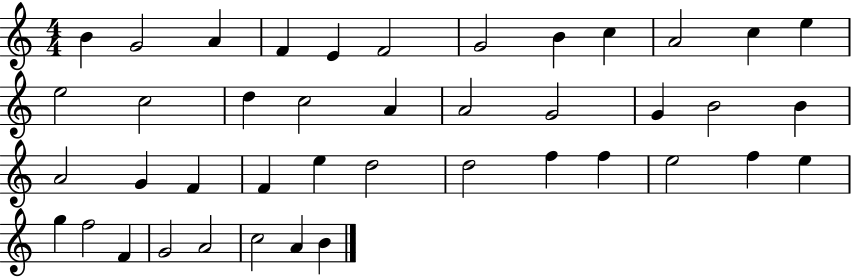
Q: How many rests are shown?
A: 0